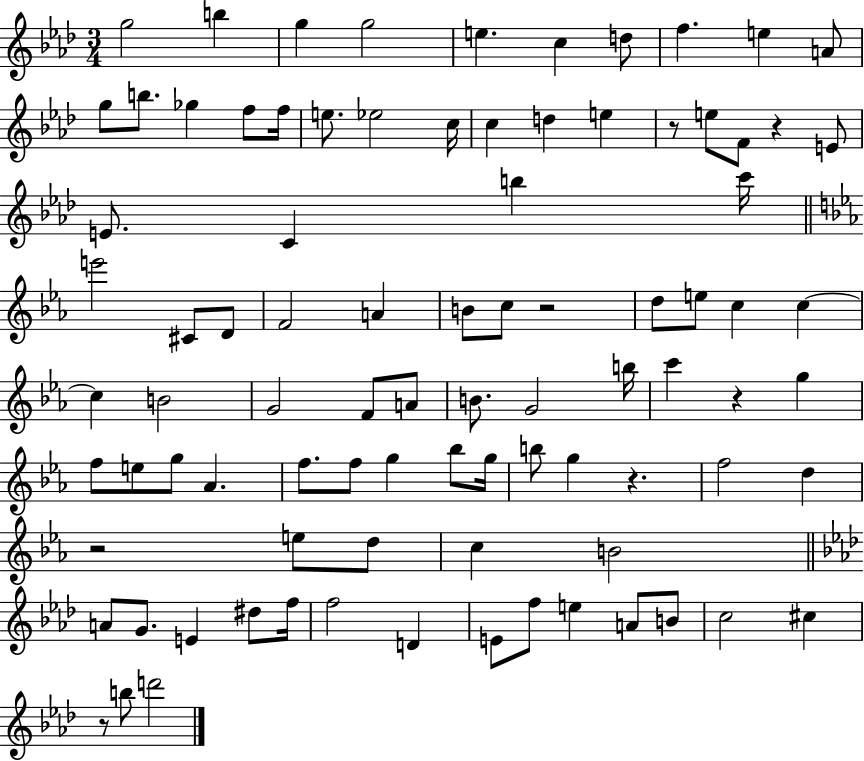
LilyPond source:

{
  \clef treble
  \numericTimeSignature
  \time 3/4
  \key aes \major
  g''2 b''4 | g''4 g''2 | e''4. c''4 d''8 | f''4. e''4 a'8 | \break g''8 b''8. ges''4 f''8 f''16 | e''8. ees''2 c''16 | c''4 d''4 e''4 | r8 e''8 f'8 r4 e'8 | \break e'8. c'4 b''4 c'''16 | \bar "||" \break \key ees \major e'''2 cis'8 d'8 | f'2 a'4 | b'8 c''8 r2 | d''8 e''8 c''4 c''4~ | \break c''4 b'2 | g'2 f'8 a'8 | b'8. g'2 b''16 | c'''4 r4 g''4 | \break f''8 e''8 g''8 aes'4. | f''8. f''8 g''4 bes''8 g''16 | b''8 g''4 r4. | f''2 d''4 | \break r2 e''8 d''8 | c''4 b'2 | \bar "||" \break \key aes \major a'8 g'8. e'4 dis''8 f''16 | f''2 d'4 | e'8 f''8 e''4 a'8 b'8 | c''2 cis''4 | \break r8 b''8 d'''2 | \bar "|."
}